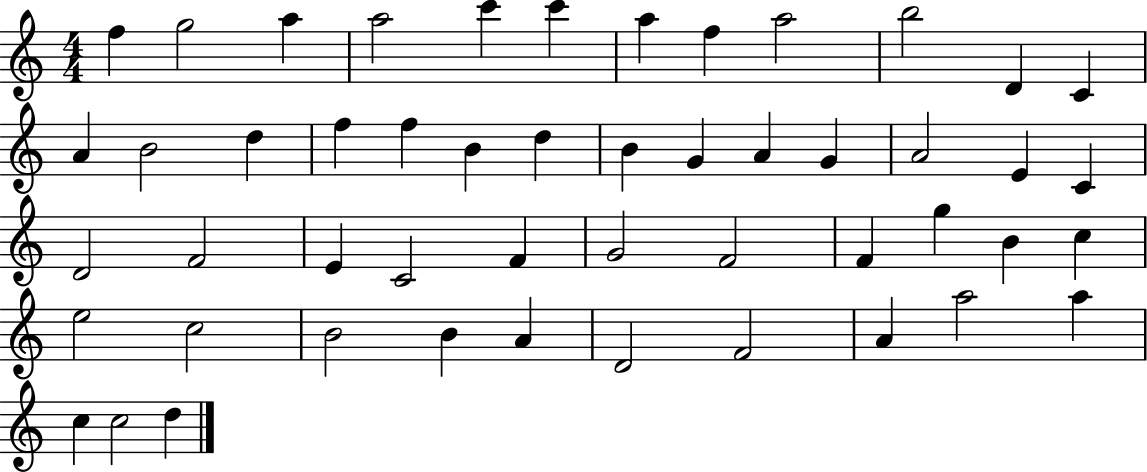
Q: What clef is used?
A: treble